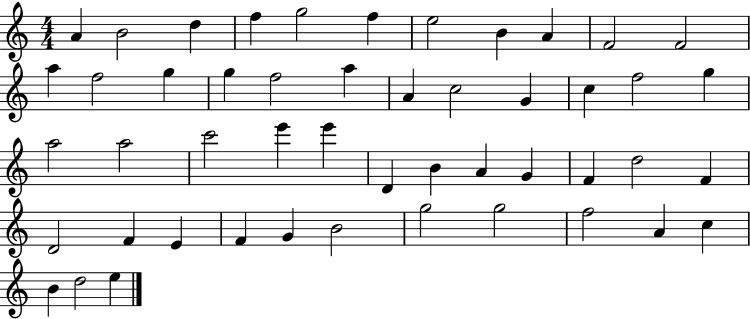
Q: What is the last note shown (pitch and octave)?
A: E5